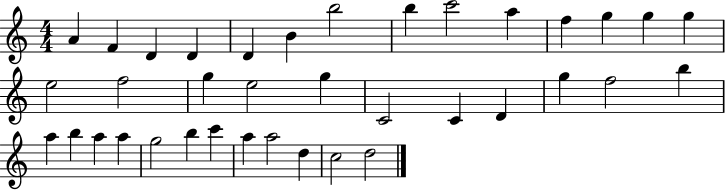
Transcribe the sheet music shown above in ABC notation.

X:1
T:
M:4/4
L:1/8
K:C
A2 F2 D2 D2 | D2 B2 b4 | b2 c'4 a2 | f2 g2 g2 g2 |
e4 f4 | g2 e4 g2 | C4 C2 D2 | g2 f4 b2 |
a2 b2 a2 a2 | g4 b2 c'2 | a2 a4 d2 | c4 d4 |]